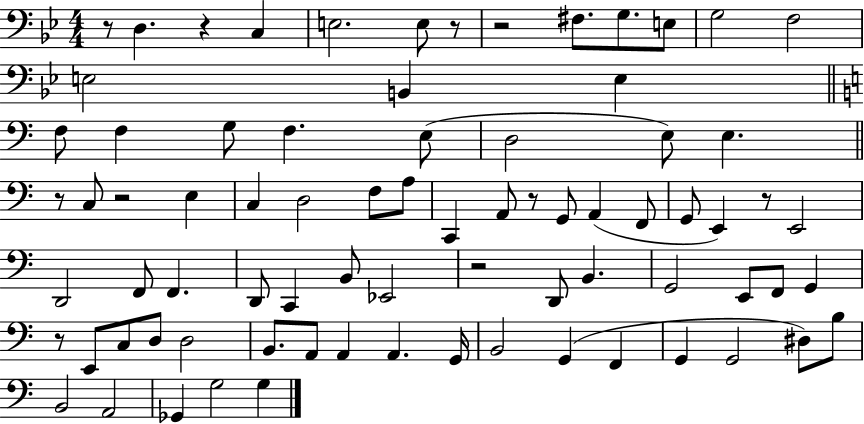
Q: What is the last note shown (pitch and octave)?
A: G3